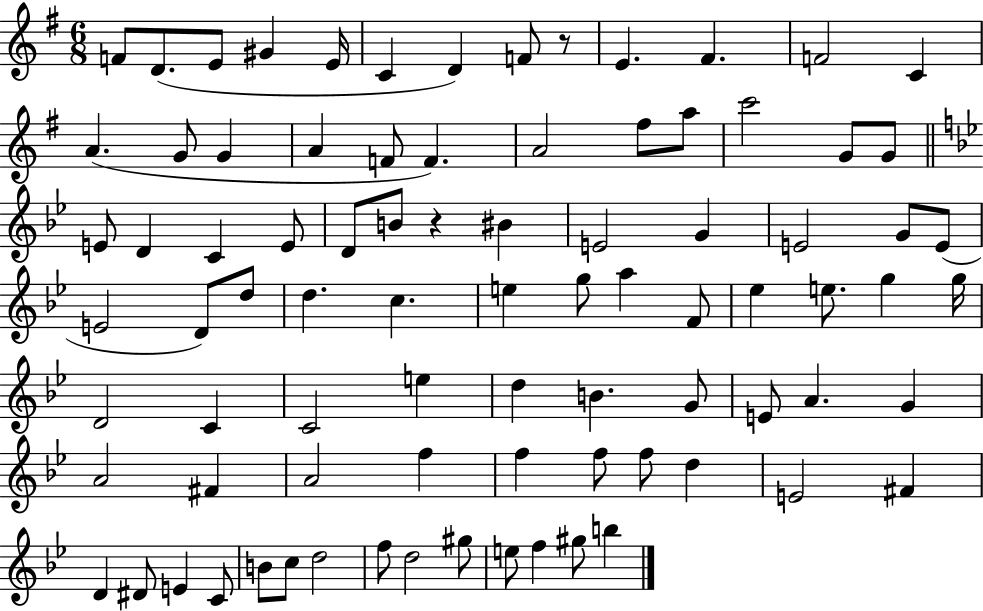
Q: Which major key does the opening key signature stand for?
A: G major